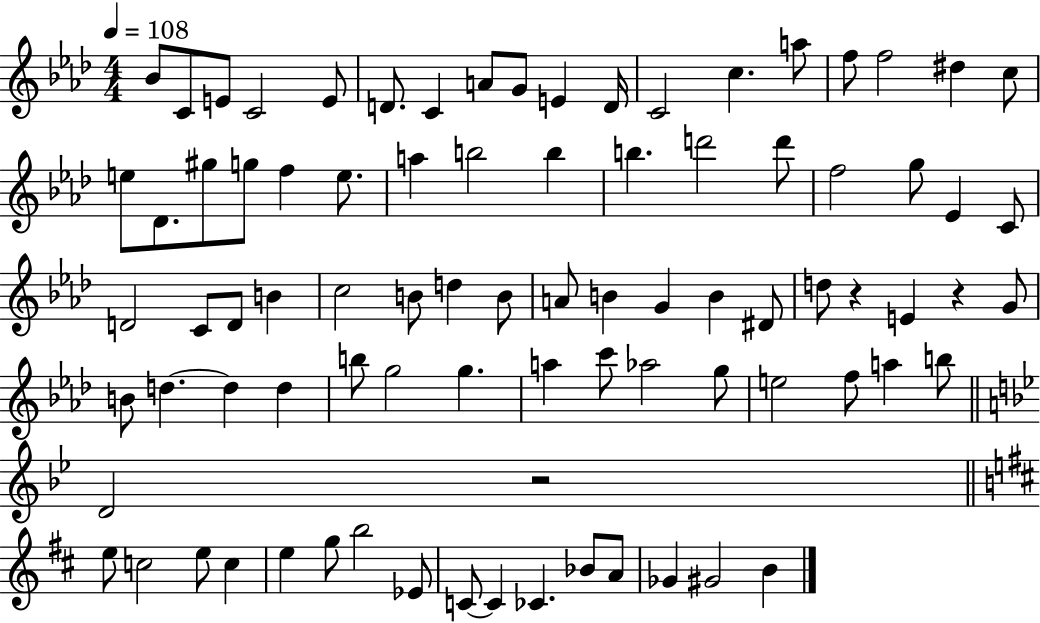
X:1
T:
M:4/4
L:1/8
Q:1/4=108
K:Ab
B C =E C4 =E | =D3/2 C2 =A G =E2 =D/2 | C4 c3 =a | f f4 ^d2 c |
=e D3/2 ^g =g f2 =e3/2 | =a2 =b4 =b2 | =b3 =d'4 =d' | f4 g E2 C |
=D4 C =D =B2 | c4 =B =d2 =B | =A =B2 G2 =B2 ^D | =d z2 =E2 z2 G |
=B =d3- =d2 =d2 | =b g4 g3 | =a2 c' _a4 g | =e4 f =a2 =b ||
K:Bb
D4 z4 ||
K:D
e =c4 e =c2 | e2 g b4 _E | =C- =C2 _C3 _B A | _G2 ^G4 B2 |]